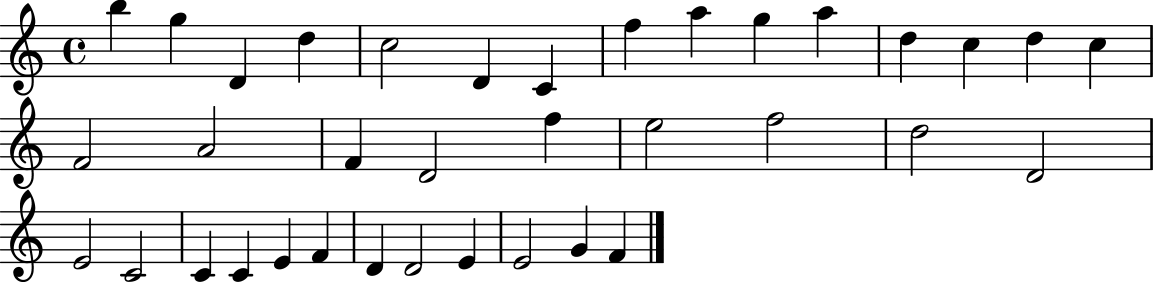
B5/q G5/q D4/q D5/q C5/h D4/q C4/q F5/q A5/q G5/q A5/q D5/q C5/q D5/q C5/q F4/h A4/h F4/q D4/h F5/q E5/h F5/h D5/h D4/h E4/h C4/h C4/q C4/q E4/q F4/q D4/q D4/h E4/q E4/h G4/q F4/q